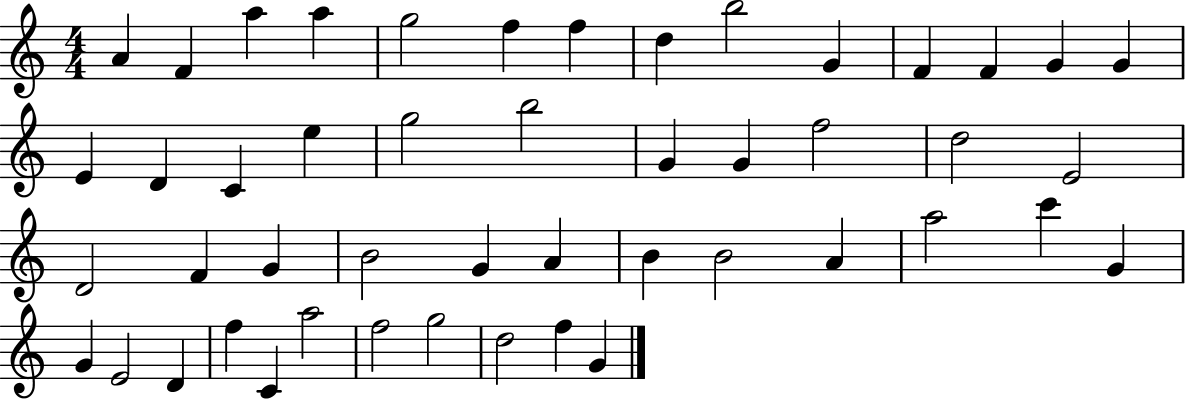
A4/q F4/q A5/q A5/q G5/h F5/q F5/q D5/q B5/h G4/q F4/q F4/q G4/q G4/q E4/q D4/q C4/q E5/q G5/h B5/h G4/q G4/q F5/h D5/h E4/h D4/h F4/q G4/q B4/h G4/q A4/q B4/q B4/h A4/q A5/h C6/q G4/q G4/q E4/h D4/q F5/q C4/q A5/h F5/h G5/h D5/h F5/q G4/q